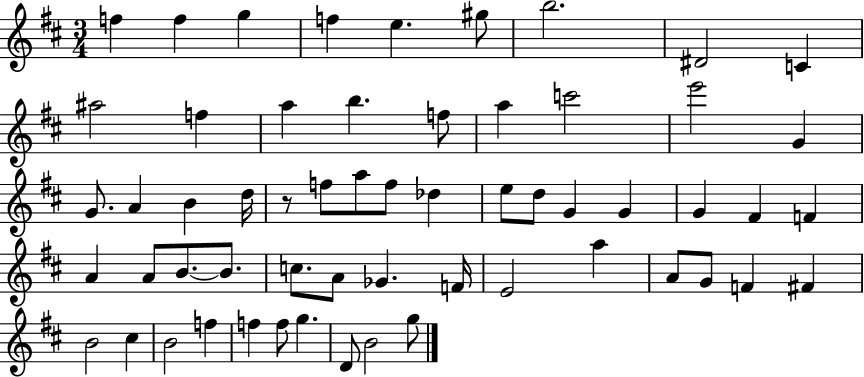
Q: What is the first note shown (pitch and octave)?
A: F5